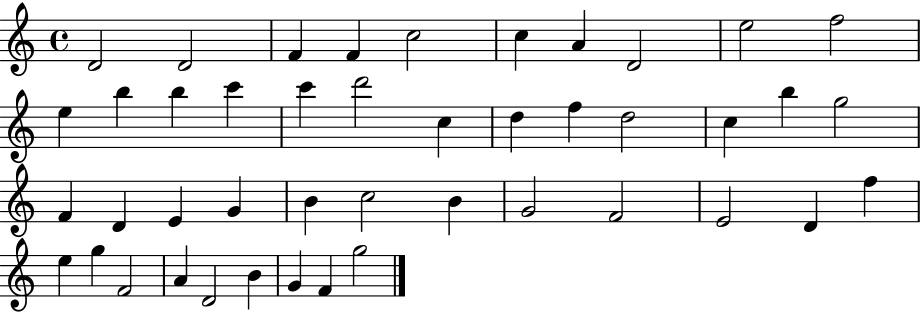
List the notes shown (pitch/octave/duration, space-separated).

D4/h D4/h F4/q F4/q C5/h C5/q A4/q D4/h E5/h F5/h E5/q B5/q B5/q C6/q C6/q D6/h C5/q D5/q F5/q D5/h C5/q B5/q G5/h F4/q D4/q E4/q G4/q B4/q C5/h B4/q G4/h F4/h E4/h D4/q F5/q E5/q G5/q F4/h A4/q D4/h B4/q G4/q F4/q G5/h